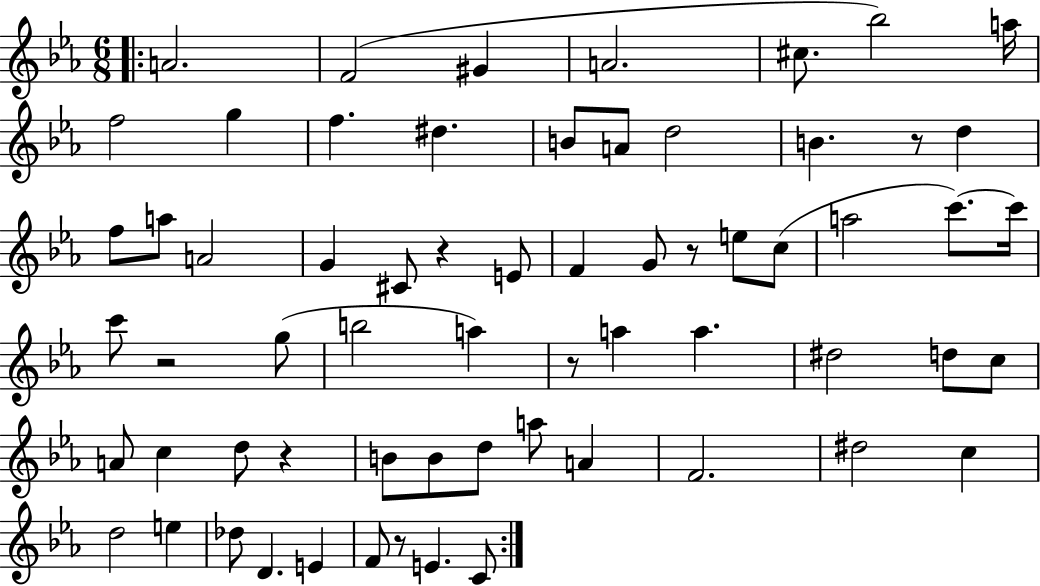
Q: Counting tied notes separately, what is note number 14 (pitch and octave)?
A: D5